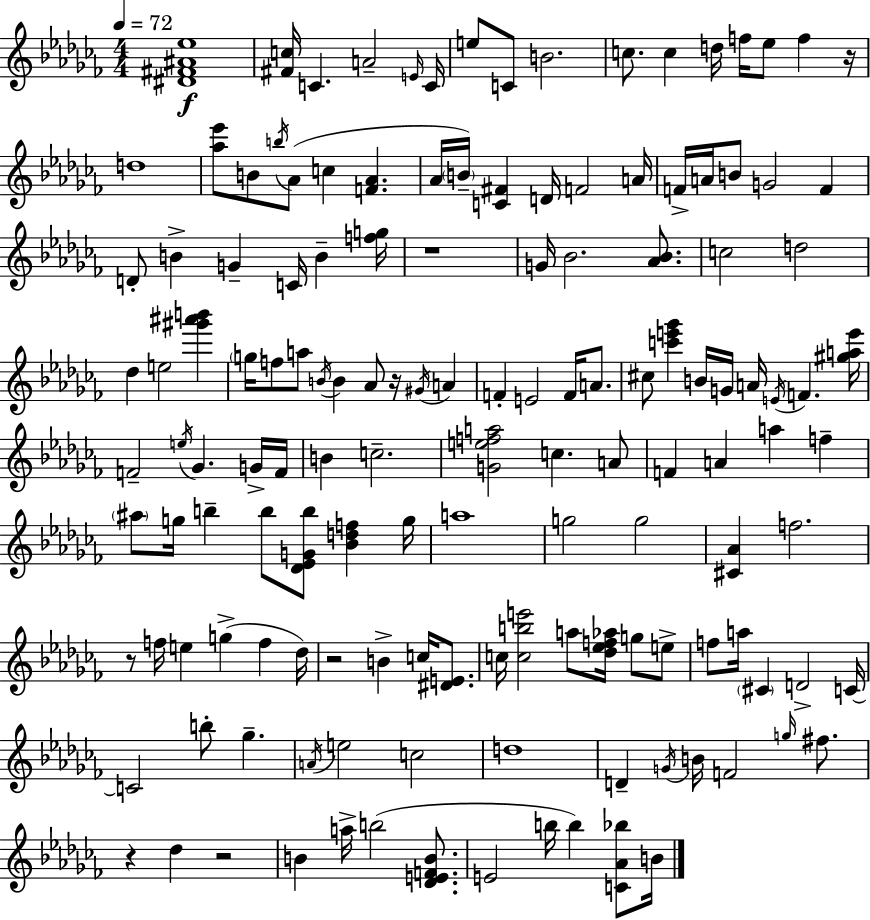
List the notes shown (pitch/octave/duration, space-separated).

[D#4,F#4,A#4,Eb5]/w [F#4,C5]/s C4/q. A4/h {E4/s} C4/s E5/e C4/e B4/h. C5/e. C5/q D5/s F5/s Eb5/e F5/q R/s D5/w [Ab5,Eb6]/e B4/e {B5/s} Ab4/e C5/q [F4,Ab4]/q. Ab4/s B4/s [C4,F#4]/q D4/s F4/h A4/s F4/s A4/s B4/e G4/h F4/q D4/e B4/q G4/q C4/s B4/q [F5,G5]/s R/w G4/s Bb4/h. [Ab4,Bb4]/e. C5/h D5/h Db5/q E5/h [G#6,A#6,B6]/q G5/s F5/e A5/e {B4/s} B4/q Ab4/e R/s {G#4/s} A4/q F4/q E4/h F4/s A4/e. C#5/e [C6,E6,Gb6]/q B4/s G4/s A4/s {E4/s} F4/q. [G#5,A5,E6]/s F4/h {E5/s} Gb4/q. G4/s F4/s B4/q C5/h. [G4,E5,F5,A5]/h C5/q. A4/e F4/q A4/q A5/q F5/q A#5/e G5/s B5/q B5/e [Db4,Eb4,G4,B5]/e [Bb4,D5,F5]/q G5/s A5/w G5/h G5/h [C#4,Ab4]/q F5/h. R/e F5/s E5/q G5/q F5/q Db5/s R/h B4/q C5/s [D#4,E4]/e. C5/s [C5,B5,E6]/h A5/e [Db5,Eb5,F5,Ab5]/s G5/e E5/e F5/e A5/s C#4/q D4/h C4/s C4/h B5/e Gb5/q. {A4/s} E5/h C5/h D5/w D4/q {G4/s} B4/s F4/h {G5/s} F#5/e. R/q Db5/q R/h B4/q A5/s B5/h [Db4,E4,F4,B4]/e. E4/h B5/s B5/q [C4,Ab4,Bb5]/e B4/s